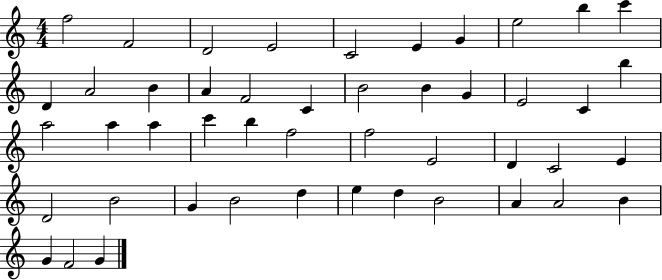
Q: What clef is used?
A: treble